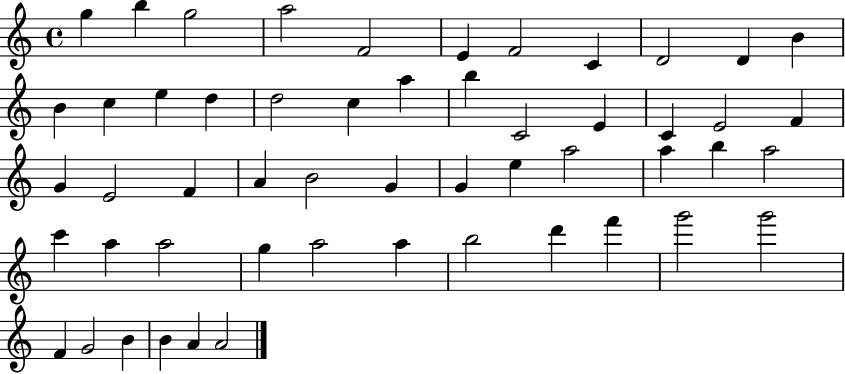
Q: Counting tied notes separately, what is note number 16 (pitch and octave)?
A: D5